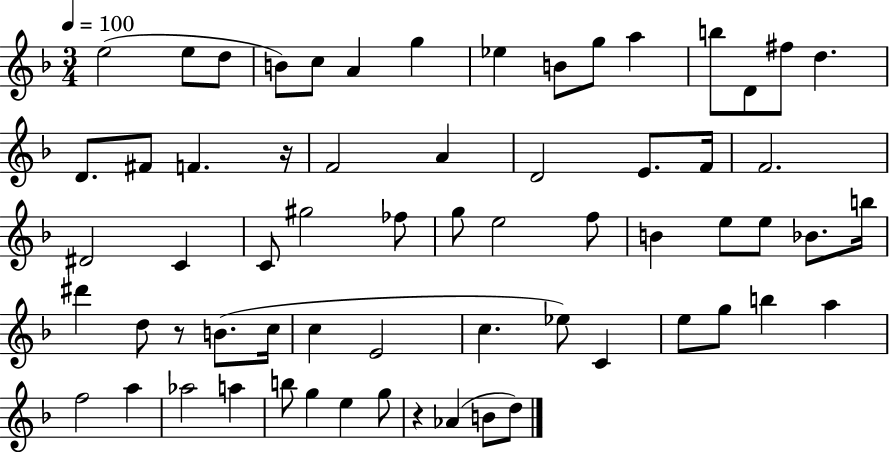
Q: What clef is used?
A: treble